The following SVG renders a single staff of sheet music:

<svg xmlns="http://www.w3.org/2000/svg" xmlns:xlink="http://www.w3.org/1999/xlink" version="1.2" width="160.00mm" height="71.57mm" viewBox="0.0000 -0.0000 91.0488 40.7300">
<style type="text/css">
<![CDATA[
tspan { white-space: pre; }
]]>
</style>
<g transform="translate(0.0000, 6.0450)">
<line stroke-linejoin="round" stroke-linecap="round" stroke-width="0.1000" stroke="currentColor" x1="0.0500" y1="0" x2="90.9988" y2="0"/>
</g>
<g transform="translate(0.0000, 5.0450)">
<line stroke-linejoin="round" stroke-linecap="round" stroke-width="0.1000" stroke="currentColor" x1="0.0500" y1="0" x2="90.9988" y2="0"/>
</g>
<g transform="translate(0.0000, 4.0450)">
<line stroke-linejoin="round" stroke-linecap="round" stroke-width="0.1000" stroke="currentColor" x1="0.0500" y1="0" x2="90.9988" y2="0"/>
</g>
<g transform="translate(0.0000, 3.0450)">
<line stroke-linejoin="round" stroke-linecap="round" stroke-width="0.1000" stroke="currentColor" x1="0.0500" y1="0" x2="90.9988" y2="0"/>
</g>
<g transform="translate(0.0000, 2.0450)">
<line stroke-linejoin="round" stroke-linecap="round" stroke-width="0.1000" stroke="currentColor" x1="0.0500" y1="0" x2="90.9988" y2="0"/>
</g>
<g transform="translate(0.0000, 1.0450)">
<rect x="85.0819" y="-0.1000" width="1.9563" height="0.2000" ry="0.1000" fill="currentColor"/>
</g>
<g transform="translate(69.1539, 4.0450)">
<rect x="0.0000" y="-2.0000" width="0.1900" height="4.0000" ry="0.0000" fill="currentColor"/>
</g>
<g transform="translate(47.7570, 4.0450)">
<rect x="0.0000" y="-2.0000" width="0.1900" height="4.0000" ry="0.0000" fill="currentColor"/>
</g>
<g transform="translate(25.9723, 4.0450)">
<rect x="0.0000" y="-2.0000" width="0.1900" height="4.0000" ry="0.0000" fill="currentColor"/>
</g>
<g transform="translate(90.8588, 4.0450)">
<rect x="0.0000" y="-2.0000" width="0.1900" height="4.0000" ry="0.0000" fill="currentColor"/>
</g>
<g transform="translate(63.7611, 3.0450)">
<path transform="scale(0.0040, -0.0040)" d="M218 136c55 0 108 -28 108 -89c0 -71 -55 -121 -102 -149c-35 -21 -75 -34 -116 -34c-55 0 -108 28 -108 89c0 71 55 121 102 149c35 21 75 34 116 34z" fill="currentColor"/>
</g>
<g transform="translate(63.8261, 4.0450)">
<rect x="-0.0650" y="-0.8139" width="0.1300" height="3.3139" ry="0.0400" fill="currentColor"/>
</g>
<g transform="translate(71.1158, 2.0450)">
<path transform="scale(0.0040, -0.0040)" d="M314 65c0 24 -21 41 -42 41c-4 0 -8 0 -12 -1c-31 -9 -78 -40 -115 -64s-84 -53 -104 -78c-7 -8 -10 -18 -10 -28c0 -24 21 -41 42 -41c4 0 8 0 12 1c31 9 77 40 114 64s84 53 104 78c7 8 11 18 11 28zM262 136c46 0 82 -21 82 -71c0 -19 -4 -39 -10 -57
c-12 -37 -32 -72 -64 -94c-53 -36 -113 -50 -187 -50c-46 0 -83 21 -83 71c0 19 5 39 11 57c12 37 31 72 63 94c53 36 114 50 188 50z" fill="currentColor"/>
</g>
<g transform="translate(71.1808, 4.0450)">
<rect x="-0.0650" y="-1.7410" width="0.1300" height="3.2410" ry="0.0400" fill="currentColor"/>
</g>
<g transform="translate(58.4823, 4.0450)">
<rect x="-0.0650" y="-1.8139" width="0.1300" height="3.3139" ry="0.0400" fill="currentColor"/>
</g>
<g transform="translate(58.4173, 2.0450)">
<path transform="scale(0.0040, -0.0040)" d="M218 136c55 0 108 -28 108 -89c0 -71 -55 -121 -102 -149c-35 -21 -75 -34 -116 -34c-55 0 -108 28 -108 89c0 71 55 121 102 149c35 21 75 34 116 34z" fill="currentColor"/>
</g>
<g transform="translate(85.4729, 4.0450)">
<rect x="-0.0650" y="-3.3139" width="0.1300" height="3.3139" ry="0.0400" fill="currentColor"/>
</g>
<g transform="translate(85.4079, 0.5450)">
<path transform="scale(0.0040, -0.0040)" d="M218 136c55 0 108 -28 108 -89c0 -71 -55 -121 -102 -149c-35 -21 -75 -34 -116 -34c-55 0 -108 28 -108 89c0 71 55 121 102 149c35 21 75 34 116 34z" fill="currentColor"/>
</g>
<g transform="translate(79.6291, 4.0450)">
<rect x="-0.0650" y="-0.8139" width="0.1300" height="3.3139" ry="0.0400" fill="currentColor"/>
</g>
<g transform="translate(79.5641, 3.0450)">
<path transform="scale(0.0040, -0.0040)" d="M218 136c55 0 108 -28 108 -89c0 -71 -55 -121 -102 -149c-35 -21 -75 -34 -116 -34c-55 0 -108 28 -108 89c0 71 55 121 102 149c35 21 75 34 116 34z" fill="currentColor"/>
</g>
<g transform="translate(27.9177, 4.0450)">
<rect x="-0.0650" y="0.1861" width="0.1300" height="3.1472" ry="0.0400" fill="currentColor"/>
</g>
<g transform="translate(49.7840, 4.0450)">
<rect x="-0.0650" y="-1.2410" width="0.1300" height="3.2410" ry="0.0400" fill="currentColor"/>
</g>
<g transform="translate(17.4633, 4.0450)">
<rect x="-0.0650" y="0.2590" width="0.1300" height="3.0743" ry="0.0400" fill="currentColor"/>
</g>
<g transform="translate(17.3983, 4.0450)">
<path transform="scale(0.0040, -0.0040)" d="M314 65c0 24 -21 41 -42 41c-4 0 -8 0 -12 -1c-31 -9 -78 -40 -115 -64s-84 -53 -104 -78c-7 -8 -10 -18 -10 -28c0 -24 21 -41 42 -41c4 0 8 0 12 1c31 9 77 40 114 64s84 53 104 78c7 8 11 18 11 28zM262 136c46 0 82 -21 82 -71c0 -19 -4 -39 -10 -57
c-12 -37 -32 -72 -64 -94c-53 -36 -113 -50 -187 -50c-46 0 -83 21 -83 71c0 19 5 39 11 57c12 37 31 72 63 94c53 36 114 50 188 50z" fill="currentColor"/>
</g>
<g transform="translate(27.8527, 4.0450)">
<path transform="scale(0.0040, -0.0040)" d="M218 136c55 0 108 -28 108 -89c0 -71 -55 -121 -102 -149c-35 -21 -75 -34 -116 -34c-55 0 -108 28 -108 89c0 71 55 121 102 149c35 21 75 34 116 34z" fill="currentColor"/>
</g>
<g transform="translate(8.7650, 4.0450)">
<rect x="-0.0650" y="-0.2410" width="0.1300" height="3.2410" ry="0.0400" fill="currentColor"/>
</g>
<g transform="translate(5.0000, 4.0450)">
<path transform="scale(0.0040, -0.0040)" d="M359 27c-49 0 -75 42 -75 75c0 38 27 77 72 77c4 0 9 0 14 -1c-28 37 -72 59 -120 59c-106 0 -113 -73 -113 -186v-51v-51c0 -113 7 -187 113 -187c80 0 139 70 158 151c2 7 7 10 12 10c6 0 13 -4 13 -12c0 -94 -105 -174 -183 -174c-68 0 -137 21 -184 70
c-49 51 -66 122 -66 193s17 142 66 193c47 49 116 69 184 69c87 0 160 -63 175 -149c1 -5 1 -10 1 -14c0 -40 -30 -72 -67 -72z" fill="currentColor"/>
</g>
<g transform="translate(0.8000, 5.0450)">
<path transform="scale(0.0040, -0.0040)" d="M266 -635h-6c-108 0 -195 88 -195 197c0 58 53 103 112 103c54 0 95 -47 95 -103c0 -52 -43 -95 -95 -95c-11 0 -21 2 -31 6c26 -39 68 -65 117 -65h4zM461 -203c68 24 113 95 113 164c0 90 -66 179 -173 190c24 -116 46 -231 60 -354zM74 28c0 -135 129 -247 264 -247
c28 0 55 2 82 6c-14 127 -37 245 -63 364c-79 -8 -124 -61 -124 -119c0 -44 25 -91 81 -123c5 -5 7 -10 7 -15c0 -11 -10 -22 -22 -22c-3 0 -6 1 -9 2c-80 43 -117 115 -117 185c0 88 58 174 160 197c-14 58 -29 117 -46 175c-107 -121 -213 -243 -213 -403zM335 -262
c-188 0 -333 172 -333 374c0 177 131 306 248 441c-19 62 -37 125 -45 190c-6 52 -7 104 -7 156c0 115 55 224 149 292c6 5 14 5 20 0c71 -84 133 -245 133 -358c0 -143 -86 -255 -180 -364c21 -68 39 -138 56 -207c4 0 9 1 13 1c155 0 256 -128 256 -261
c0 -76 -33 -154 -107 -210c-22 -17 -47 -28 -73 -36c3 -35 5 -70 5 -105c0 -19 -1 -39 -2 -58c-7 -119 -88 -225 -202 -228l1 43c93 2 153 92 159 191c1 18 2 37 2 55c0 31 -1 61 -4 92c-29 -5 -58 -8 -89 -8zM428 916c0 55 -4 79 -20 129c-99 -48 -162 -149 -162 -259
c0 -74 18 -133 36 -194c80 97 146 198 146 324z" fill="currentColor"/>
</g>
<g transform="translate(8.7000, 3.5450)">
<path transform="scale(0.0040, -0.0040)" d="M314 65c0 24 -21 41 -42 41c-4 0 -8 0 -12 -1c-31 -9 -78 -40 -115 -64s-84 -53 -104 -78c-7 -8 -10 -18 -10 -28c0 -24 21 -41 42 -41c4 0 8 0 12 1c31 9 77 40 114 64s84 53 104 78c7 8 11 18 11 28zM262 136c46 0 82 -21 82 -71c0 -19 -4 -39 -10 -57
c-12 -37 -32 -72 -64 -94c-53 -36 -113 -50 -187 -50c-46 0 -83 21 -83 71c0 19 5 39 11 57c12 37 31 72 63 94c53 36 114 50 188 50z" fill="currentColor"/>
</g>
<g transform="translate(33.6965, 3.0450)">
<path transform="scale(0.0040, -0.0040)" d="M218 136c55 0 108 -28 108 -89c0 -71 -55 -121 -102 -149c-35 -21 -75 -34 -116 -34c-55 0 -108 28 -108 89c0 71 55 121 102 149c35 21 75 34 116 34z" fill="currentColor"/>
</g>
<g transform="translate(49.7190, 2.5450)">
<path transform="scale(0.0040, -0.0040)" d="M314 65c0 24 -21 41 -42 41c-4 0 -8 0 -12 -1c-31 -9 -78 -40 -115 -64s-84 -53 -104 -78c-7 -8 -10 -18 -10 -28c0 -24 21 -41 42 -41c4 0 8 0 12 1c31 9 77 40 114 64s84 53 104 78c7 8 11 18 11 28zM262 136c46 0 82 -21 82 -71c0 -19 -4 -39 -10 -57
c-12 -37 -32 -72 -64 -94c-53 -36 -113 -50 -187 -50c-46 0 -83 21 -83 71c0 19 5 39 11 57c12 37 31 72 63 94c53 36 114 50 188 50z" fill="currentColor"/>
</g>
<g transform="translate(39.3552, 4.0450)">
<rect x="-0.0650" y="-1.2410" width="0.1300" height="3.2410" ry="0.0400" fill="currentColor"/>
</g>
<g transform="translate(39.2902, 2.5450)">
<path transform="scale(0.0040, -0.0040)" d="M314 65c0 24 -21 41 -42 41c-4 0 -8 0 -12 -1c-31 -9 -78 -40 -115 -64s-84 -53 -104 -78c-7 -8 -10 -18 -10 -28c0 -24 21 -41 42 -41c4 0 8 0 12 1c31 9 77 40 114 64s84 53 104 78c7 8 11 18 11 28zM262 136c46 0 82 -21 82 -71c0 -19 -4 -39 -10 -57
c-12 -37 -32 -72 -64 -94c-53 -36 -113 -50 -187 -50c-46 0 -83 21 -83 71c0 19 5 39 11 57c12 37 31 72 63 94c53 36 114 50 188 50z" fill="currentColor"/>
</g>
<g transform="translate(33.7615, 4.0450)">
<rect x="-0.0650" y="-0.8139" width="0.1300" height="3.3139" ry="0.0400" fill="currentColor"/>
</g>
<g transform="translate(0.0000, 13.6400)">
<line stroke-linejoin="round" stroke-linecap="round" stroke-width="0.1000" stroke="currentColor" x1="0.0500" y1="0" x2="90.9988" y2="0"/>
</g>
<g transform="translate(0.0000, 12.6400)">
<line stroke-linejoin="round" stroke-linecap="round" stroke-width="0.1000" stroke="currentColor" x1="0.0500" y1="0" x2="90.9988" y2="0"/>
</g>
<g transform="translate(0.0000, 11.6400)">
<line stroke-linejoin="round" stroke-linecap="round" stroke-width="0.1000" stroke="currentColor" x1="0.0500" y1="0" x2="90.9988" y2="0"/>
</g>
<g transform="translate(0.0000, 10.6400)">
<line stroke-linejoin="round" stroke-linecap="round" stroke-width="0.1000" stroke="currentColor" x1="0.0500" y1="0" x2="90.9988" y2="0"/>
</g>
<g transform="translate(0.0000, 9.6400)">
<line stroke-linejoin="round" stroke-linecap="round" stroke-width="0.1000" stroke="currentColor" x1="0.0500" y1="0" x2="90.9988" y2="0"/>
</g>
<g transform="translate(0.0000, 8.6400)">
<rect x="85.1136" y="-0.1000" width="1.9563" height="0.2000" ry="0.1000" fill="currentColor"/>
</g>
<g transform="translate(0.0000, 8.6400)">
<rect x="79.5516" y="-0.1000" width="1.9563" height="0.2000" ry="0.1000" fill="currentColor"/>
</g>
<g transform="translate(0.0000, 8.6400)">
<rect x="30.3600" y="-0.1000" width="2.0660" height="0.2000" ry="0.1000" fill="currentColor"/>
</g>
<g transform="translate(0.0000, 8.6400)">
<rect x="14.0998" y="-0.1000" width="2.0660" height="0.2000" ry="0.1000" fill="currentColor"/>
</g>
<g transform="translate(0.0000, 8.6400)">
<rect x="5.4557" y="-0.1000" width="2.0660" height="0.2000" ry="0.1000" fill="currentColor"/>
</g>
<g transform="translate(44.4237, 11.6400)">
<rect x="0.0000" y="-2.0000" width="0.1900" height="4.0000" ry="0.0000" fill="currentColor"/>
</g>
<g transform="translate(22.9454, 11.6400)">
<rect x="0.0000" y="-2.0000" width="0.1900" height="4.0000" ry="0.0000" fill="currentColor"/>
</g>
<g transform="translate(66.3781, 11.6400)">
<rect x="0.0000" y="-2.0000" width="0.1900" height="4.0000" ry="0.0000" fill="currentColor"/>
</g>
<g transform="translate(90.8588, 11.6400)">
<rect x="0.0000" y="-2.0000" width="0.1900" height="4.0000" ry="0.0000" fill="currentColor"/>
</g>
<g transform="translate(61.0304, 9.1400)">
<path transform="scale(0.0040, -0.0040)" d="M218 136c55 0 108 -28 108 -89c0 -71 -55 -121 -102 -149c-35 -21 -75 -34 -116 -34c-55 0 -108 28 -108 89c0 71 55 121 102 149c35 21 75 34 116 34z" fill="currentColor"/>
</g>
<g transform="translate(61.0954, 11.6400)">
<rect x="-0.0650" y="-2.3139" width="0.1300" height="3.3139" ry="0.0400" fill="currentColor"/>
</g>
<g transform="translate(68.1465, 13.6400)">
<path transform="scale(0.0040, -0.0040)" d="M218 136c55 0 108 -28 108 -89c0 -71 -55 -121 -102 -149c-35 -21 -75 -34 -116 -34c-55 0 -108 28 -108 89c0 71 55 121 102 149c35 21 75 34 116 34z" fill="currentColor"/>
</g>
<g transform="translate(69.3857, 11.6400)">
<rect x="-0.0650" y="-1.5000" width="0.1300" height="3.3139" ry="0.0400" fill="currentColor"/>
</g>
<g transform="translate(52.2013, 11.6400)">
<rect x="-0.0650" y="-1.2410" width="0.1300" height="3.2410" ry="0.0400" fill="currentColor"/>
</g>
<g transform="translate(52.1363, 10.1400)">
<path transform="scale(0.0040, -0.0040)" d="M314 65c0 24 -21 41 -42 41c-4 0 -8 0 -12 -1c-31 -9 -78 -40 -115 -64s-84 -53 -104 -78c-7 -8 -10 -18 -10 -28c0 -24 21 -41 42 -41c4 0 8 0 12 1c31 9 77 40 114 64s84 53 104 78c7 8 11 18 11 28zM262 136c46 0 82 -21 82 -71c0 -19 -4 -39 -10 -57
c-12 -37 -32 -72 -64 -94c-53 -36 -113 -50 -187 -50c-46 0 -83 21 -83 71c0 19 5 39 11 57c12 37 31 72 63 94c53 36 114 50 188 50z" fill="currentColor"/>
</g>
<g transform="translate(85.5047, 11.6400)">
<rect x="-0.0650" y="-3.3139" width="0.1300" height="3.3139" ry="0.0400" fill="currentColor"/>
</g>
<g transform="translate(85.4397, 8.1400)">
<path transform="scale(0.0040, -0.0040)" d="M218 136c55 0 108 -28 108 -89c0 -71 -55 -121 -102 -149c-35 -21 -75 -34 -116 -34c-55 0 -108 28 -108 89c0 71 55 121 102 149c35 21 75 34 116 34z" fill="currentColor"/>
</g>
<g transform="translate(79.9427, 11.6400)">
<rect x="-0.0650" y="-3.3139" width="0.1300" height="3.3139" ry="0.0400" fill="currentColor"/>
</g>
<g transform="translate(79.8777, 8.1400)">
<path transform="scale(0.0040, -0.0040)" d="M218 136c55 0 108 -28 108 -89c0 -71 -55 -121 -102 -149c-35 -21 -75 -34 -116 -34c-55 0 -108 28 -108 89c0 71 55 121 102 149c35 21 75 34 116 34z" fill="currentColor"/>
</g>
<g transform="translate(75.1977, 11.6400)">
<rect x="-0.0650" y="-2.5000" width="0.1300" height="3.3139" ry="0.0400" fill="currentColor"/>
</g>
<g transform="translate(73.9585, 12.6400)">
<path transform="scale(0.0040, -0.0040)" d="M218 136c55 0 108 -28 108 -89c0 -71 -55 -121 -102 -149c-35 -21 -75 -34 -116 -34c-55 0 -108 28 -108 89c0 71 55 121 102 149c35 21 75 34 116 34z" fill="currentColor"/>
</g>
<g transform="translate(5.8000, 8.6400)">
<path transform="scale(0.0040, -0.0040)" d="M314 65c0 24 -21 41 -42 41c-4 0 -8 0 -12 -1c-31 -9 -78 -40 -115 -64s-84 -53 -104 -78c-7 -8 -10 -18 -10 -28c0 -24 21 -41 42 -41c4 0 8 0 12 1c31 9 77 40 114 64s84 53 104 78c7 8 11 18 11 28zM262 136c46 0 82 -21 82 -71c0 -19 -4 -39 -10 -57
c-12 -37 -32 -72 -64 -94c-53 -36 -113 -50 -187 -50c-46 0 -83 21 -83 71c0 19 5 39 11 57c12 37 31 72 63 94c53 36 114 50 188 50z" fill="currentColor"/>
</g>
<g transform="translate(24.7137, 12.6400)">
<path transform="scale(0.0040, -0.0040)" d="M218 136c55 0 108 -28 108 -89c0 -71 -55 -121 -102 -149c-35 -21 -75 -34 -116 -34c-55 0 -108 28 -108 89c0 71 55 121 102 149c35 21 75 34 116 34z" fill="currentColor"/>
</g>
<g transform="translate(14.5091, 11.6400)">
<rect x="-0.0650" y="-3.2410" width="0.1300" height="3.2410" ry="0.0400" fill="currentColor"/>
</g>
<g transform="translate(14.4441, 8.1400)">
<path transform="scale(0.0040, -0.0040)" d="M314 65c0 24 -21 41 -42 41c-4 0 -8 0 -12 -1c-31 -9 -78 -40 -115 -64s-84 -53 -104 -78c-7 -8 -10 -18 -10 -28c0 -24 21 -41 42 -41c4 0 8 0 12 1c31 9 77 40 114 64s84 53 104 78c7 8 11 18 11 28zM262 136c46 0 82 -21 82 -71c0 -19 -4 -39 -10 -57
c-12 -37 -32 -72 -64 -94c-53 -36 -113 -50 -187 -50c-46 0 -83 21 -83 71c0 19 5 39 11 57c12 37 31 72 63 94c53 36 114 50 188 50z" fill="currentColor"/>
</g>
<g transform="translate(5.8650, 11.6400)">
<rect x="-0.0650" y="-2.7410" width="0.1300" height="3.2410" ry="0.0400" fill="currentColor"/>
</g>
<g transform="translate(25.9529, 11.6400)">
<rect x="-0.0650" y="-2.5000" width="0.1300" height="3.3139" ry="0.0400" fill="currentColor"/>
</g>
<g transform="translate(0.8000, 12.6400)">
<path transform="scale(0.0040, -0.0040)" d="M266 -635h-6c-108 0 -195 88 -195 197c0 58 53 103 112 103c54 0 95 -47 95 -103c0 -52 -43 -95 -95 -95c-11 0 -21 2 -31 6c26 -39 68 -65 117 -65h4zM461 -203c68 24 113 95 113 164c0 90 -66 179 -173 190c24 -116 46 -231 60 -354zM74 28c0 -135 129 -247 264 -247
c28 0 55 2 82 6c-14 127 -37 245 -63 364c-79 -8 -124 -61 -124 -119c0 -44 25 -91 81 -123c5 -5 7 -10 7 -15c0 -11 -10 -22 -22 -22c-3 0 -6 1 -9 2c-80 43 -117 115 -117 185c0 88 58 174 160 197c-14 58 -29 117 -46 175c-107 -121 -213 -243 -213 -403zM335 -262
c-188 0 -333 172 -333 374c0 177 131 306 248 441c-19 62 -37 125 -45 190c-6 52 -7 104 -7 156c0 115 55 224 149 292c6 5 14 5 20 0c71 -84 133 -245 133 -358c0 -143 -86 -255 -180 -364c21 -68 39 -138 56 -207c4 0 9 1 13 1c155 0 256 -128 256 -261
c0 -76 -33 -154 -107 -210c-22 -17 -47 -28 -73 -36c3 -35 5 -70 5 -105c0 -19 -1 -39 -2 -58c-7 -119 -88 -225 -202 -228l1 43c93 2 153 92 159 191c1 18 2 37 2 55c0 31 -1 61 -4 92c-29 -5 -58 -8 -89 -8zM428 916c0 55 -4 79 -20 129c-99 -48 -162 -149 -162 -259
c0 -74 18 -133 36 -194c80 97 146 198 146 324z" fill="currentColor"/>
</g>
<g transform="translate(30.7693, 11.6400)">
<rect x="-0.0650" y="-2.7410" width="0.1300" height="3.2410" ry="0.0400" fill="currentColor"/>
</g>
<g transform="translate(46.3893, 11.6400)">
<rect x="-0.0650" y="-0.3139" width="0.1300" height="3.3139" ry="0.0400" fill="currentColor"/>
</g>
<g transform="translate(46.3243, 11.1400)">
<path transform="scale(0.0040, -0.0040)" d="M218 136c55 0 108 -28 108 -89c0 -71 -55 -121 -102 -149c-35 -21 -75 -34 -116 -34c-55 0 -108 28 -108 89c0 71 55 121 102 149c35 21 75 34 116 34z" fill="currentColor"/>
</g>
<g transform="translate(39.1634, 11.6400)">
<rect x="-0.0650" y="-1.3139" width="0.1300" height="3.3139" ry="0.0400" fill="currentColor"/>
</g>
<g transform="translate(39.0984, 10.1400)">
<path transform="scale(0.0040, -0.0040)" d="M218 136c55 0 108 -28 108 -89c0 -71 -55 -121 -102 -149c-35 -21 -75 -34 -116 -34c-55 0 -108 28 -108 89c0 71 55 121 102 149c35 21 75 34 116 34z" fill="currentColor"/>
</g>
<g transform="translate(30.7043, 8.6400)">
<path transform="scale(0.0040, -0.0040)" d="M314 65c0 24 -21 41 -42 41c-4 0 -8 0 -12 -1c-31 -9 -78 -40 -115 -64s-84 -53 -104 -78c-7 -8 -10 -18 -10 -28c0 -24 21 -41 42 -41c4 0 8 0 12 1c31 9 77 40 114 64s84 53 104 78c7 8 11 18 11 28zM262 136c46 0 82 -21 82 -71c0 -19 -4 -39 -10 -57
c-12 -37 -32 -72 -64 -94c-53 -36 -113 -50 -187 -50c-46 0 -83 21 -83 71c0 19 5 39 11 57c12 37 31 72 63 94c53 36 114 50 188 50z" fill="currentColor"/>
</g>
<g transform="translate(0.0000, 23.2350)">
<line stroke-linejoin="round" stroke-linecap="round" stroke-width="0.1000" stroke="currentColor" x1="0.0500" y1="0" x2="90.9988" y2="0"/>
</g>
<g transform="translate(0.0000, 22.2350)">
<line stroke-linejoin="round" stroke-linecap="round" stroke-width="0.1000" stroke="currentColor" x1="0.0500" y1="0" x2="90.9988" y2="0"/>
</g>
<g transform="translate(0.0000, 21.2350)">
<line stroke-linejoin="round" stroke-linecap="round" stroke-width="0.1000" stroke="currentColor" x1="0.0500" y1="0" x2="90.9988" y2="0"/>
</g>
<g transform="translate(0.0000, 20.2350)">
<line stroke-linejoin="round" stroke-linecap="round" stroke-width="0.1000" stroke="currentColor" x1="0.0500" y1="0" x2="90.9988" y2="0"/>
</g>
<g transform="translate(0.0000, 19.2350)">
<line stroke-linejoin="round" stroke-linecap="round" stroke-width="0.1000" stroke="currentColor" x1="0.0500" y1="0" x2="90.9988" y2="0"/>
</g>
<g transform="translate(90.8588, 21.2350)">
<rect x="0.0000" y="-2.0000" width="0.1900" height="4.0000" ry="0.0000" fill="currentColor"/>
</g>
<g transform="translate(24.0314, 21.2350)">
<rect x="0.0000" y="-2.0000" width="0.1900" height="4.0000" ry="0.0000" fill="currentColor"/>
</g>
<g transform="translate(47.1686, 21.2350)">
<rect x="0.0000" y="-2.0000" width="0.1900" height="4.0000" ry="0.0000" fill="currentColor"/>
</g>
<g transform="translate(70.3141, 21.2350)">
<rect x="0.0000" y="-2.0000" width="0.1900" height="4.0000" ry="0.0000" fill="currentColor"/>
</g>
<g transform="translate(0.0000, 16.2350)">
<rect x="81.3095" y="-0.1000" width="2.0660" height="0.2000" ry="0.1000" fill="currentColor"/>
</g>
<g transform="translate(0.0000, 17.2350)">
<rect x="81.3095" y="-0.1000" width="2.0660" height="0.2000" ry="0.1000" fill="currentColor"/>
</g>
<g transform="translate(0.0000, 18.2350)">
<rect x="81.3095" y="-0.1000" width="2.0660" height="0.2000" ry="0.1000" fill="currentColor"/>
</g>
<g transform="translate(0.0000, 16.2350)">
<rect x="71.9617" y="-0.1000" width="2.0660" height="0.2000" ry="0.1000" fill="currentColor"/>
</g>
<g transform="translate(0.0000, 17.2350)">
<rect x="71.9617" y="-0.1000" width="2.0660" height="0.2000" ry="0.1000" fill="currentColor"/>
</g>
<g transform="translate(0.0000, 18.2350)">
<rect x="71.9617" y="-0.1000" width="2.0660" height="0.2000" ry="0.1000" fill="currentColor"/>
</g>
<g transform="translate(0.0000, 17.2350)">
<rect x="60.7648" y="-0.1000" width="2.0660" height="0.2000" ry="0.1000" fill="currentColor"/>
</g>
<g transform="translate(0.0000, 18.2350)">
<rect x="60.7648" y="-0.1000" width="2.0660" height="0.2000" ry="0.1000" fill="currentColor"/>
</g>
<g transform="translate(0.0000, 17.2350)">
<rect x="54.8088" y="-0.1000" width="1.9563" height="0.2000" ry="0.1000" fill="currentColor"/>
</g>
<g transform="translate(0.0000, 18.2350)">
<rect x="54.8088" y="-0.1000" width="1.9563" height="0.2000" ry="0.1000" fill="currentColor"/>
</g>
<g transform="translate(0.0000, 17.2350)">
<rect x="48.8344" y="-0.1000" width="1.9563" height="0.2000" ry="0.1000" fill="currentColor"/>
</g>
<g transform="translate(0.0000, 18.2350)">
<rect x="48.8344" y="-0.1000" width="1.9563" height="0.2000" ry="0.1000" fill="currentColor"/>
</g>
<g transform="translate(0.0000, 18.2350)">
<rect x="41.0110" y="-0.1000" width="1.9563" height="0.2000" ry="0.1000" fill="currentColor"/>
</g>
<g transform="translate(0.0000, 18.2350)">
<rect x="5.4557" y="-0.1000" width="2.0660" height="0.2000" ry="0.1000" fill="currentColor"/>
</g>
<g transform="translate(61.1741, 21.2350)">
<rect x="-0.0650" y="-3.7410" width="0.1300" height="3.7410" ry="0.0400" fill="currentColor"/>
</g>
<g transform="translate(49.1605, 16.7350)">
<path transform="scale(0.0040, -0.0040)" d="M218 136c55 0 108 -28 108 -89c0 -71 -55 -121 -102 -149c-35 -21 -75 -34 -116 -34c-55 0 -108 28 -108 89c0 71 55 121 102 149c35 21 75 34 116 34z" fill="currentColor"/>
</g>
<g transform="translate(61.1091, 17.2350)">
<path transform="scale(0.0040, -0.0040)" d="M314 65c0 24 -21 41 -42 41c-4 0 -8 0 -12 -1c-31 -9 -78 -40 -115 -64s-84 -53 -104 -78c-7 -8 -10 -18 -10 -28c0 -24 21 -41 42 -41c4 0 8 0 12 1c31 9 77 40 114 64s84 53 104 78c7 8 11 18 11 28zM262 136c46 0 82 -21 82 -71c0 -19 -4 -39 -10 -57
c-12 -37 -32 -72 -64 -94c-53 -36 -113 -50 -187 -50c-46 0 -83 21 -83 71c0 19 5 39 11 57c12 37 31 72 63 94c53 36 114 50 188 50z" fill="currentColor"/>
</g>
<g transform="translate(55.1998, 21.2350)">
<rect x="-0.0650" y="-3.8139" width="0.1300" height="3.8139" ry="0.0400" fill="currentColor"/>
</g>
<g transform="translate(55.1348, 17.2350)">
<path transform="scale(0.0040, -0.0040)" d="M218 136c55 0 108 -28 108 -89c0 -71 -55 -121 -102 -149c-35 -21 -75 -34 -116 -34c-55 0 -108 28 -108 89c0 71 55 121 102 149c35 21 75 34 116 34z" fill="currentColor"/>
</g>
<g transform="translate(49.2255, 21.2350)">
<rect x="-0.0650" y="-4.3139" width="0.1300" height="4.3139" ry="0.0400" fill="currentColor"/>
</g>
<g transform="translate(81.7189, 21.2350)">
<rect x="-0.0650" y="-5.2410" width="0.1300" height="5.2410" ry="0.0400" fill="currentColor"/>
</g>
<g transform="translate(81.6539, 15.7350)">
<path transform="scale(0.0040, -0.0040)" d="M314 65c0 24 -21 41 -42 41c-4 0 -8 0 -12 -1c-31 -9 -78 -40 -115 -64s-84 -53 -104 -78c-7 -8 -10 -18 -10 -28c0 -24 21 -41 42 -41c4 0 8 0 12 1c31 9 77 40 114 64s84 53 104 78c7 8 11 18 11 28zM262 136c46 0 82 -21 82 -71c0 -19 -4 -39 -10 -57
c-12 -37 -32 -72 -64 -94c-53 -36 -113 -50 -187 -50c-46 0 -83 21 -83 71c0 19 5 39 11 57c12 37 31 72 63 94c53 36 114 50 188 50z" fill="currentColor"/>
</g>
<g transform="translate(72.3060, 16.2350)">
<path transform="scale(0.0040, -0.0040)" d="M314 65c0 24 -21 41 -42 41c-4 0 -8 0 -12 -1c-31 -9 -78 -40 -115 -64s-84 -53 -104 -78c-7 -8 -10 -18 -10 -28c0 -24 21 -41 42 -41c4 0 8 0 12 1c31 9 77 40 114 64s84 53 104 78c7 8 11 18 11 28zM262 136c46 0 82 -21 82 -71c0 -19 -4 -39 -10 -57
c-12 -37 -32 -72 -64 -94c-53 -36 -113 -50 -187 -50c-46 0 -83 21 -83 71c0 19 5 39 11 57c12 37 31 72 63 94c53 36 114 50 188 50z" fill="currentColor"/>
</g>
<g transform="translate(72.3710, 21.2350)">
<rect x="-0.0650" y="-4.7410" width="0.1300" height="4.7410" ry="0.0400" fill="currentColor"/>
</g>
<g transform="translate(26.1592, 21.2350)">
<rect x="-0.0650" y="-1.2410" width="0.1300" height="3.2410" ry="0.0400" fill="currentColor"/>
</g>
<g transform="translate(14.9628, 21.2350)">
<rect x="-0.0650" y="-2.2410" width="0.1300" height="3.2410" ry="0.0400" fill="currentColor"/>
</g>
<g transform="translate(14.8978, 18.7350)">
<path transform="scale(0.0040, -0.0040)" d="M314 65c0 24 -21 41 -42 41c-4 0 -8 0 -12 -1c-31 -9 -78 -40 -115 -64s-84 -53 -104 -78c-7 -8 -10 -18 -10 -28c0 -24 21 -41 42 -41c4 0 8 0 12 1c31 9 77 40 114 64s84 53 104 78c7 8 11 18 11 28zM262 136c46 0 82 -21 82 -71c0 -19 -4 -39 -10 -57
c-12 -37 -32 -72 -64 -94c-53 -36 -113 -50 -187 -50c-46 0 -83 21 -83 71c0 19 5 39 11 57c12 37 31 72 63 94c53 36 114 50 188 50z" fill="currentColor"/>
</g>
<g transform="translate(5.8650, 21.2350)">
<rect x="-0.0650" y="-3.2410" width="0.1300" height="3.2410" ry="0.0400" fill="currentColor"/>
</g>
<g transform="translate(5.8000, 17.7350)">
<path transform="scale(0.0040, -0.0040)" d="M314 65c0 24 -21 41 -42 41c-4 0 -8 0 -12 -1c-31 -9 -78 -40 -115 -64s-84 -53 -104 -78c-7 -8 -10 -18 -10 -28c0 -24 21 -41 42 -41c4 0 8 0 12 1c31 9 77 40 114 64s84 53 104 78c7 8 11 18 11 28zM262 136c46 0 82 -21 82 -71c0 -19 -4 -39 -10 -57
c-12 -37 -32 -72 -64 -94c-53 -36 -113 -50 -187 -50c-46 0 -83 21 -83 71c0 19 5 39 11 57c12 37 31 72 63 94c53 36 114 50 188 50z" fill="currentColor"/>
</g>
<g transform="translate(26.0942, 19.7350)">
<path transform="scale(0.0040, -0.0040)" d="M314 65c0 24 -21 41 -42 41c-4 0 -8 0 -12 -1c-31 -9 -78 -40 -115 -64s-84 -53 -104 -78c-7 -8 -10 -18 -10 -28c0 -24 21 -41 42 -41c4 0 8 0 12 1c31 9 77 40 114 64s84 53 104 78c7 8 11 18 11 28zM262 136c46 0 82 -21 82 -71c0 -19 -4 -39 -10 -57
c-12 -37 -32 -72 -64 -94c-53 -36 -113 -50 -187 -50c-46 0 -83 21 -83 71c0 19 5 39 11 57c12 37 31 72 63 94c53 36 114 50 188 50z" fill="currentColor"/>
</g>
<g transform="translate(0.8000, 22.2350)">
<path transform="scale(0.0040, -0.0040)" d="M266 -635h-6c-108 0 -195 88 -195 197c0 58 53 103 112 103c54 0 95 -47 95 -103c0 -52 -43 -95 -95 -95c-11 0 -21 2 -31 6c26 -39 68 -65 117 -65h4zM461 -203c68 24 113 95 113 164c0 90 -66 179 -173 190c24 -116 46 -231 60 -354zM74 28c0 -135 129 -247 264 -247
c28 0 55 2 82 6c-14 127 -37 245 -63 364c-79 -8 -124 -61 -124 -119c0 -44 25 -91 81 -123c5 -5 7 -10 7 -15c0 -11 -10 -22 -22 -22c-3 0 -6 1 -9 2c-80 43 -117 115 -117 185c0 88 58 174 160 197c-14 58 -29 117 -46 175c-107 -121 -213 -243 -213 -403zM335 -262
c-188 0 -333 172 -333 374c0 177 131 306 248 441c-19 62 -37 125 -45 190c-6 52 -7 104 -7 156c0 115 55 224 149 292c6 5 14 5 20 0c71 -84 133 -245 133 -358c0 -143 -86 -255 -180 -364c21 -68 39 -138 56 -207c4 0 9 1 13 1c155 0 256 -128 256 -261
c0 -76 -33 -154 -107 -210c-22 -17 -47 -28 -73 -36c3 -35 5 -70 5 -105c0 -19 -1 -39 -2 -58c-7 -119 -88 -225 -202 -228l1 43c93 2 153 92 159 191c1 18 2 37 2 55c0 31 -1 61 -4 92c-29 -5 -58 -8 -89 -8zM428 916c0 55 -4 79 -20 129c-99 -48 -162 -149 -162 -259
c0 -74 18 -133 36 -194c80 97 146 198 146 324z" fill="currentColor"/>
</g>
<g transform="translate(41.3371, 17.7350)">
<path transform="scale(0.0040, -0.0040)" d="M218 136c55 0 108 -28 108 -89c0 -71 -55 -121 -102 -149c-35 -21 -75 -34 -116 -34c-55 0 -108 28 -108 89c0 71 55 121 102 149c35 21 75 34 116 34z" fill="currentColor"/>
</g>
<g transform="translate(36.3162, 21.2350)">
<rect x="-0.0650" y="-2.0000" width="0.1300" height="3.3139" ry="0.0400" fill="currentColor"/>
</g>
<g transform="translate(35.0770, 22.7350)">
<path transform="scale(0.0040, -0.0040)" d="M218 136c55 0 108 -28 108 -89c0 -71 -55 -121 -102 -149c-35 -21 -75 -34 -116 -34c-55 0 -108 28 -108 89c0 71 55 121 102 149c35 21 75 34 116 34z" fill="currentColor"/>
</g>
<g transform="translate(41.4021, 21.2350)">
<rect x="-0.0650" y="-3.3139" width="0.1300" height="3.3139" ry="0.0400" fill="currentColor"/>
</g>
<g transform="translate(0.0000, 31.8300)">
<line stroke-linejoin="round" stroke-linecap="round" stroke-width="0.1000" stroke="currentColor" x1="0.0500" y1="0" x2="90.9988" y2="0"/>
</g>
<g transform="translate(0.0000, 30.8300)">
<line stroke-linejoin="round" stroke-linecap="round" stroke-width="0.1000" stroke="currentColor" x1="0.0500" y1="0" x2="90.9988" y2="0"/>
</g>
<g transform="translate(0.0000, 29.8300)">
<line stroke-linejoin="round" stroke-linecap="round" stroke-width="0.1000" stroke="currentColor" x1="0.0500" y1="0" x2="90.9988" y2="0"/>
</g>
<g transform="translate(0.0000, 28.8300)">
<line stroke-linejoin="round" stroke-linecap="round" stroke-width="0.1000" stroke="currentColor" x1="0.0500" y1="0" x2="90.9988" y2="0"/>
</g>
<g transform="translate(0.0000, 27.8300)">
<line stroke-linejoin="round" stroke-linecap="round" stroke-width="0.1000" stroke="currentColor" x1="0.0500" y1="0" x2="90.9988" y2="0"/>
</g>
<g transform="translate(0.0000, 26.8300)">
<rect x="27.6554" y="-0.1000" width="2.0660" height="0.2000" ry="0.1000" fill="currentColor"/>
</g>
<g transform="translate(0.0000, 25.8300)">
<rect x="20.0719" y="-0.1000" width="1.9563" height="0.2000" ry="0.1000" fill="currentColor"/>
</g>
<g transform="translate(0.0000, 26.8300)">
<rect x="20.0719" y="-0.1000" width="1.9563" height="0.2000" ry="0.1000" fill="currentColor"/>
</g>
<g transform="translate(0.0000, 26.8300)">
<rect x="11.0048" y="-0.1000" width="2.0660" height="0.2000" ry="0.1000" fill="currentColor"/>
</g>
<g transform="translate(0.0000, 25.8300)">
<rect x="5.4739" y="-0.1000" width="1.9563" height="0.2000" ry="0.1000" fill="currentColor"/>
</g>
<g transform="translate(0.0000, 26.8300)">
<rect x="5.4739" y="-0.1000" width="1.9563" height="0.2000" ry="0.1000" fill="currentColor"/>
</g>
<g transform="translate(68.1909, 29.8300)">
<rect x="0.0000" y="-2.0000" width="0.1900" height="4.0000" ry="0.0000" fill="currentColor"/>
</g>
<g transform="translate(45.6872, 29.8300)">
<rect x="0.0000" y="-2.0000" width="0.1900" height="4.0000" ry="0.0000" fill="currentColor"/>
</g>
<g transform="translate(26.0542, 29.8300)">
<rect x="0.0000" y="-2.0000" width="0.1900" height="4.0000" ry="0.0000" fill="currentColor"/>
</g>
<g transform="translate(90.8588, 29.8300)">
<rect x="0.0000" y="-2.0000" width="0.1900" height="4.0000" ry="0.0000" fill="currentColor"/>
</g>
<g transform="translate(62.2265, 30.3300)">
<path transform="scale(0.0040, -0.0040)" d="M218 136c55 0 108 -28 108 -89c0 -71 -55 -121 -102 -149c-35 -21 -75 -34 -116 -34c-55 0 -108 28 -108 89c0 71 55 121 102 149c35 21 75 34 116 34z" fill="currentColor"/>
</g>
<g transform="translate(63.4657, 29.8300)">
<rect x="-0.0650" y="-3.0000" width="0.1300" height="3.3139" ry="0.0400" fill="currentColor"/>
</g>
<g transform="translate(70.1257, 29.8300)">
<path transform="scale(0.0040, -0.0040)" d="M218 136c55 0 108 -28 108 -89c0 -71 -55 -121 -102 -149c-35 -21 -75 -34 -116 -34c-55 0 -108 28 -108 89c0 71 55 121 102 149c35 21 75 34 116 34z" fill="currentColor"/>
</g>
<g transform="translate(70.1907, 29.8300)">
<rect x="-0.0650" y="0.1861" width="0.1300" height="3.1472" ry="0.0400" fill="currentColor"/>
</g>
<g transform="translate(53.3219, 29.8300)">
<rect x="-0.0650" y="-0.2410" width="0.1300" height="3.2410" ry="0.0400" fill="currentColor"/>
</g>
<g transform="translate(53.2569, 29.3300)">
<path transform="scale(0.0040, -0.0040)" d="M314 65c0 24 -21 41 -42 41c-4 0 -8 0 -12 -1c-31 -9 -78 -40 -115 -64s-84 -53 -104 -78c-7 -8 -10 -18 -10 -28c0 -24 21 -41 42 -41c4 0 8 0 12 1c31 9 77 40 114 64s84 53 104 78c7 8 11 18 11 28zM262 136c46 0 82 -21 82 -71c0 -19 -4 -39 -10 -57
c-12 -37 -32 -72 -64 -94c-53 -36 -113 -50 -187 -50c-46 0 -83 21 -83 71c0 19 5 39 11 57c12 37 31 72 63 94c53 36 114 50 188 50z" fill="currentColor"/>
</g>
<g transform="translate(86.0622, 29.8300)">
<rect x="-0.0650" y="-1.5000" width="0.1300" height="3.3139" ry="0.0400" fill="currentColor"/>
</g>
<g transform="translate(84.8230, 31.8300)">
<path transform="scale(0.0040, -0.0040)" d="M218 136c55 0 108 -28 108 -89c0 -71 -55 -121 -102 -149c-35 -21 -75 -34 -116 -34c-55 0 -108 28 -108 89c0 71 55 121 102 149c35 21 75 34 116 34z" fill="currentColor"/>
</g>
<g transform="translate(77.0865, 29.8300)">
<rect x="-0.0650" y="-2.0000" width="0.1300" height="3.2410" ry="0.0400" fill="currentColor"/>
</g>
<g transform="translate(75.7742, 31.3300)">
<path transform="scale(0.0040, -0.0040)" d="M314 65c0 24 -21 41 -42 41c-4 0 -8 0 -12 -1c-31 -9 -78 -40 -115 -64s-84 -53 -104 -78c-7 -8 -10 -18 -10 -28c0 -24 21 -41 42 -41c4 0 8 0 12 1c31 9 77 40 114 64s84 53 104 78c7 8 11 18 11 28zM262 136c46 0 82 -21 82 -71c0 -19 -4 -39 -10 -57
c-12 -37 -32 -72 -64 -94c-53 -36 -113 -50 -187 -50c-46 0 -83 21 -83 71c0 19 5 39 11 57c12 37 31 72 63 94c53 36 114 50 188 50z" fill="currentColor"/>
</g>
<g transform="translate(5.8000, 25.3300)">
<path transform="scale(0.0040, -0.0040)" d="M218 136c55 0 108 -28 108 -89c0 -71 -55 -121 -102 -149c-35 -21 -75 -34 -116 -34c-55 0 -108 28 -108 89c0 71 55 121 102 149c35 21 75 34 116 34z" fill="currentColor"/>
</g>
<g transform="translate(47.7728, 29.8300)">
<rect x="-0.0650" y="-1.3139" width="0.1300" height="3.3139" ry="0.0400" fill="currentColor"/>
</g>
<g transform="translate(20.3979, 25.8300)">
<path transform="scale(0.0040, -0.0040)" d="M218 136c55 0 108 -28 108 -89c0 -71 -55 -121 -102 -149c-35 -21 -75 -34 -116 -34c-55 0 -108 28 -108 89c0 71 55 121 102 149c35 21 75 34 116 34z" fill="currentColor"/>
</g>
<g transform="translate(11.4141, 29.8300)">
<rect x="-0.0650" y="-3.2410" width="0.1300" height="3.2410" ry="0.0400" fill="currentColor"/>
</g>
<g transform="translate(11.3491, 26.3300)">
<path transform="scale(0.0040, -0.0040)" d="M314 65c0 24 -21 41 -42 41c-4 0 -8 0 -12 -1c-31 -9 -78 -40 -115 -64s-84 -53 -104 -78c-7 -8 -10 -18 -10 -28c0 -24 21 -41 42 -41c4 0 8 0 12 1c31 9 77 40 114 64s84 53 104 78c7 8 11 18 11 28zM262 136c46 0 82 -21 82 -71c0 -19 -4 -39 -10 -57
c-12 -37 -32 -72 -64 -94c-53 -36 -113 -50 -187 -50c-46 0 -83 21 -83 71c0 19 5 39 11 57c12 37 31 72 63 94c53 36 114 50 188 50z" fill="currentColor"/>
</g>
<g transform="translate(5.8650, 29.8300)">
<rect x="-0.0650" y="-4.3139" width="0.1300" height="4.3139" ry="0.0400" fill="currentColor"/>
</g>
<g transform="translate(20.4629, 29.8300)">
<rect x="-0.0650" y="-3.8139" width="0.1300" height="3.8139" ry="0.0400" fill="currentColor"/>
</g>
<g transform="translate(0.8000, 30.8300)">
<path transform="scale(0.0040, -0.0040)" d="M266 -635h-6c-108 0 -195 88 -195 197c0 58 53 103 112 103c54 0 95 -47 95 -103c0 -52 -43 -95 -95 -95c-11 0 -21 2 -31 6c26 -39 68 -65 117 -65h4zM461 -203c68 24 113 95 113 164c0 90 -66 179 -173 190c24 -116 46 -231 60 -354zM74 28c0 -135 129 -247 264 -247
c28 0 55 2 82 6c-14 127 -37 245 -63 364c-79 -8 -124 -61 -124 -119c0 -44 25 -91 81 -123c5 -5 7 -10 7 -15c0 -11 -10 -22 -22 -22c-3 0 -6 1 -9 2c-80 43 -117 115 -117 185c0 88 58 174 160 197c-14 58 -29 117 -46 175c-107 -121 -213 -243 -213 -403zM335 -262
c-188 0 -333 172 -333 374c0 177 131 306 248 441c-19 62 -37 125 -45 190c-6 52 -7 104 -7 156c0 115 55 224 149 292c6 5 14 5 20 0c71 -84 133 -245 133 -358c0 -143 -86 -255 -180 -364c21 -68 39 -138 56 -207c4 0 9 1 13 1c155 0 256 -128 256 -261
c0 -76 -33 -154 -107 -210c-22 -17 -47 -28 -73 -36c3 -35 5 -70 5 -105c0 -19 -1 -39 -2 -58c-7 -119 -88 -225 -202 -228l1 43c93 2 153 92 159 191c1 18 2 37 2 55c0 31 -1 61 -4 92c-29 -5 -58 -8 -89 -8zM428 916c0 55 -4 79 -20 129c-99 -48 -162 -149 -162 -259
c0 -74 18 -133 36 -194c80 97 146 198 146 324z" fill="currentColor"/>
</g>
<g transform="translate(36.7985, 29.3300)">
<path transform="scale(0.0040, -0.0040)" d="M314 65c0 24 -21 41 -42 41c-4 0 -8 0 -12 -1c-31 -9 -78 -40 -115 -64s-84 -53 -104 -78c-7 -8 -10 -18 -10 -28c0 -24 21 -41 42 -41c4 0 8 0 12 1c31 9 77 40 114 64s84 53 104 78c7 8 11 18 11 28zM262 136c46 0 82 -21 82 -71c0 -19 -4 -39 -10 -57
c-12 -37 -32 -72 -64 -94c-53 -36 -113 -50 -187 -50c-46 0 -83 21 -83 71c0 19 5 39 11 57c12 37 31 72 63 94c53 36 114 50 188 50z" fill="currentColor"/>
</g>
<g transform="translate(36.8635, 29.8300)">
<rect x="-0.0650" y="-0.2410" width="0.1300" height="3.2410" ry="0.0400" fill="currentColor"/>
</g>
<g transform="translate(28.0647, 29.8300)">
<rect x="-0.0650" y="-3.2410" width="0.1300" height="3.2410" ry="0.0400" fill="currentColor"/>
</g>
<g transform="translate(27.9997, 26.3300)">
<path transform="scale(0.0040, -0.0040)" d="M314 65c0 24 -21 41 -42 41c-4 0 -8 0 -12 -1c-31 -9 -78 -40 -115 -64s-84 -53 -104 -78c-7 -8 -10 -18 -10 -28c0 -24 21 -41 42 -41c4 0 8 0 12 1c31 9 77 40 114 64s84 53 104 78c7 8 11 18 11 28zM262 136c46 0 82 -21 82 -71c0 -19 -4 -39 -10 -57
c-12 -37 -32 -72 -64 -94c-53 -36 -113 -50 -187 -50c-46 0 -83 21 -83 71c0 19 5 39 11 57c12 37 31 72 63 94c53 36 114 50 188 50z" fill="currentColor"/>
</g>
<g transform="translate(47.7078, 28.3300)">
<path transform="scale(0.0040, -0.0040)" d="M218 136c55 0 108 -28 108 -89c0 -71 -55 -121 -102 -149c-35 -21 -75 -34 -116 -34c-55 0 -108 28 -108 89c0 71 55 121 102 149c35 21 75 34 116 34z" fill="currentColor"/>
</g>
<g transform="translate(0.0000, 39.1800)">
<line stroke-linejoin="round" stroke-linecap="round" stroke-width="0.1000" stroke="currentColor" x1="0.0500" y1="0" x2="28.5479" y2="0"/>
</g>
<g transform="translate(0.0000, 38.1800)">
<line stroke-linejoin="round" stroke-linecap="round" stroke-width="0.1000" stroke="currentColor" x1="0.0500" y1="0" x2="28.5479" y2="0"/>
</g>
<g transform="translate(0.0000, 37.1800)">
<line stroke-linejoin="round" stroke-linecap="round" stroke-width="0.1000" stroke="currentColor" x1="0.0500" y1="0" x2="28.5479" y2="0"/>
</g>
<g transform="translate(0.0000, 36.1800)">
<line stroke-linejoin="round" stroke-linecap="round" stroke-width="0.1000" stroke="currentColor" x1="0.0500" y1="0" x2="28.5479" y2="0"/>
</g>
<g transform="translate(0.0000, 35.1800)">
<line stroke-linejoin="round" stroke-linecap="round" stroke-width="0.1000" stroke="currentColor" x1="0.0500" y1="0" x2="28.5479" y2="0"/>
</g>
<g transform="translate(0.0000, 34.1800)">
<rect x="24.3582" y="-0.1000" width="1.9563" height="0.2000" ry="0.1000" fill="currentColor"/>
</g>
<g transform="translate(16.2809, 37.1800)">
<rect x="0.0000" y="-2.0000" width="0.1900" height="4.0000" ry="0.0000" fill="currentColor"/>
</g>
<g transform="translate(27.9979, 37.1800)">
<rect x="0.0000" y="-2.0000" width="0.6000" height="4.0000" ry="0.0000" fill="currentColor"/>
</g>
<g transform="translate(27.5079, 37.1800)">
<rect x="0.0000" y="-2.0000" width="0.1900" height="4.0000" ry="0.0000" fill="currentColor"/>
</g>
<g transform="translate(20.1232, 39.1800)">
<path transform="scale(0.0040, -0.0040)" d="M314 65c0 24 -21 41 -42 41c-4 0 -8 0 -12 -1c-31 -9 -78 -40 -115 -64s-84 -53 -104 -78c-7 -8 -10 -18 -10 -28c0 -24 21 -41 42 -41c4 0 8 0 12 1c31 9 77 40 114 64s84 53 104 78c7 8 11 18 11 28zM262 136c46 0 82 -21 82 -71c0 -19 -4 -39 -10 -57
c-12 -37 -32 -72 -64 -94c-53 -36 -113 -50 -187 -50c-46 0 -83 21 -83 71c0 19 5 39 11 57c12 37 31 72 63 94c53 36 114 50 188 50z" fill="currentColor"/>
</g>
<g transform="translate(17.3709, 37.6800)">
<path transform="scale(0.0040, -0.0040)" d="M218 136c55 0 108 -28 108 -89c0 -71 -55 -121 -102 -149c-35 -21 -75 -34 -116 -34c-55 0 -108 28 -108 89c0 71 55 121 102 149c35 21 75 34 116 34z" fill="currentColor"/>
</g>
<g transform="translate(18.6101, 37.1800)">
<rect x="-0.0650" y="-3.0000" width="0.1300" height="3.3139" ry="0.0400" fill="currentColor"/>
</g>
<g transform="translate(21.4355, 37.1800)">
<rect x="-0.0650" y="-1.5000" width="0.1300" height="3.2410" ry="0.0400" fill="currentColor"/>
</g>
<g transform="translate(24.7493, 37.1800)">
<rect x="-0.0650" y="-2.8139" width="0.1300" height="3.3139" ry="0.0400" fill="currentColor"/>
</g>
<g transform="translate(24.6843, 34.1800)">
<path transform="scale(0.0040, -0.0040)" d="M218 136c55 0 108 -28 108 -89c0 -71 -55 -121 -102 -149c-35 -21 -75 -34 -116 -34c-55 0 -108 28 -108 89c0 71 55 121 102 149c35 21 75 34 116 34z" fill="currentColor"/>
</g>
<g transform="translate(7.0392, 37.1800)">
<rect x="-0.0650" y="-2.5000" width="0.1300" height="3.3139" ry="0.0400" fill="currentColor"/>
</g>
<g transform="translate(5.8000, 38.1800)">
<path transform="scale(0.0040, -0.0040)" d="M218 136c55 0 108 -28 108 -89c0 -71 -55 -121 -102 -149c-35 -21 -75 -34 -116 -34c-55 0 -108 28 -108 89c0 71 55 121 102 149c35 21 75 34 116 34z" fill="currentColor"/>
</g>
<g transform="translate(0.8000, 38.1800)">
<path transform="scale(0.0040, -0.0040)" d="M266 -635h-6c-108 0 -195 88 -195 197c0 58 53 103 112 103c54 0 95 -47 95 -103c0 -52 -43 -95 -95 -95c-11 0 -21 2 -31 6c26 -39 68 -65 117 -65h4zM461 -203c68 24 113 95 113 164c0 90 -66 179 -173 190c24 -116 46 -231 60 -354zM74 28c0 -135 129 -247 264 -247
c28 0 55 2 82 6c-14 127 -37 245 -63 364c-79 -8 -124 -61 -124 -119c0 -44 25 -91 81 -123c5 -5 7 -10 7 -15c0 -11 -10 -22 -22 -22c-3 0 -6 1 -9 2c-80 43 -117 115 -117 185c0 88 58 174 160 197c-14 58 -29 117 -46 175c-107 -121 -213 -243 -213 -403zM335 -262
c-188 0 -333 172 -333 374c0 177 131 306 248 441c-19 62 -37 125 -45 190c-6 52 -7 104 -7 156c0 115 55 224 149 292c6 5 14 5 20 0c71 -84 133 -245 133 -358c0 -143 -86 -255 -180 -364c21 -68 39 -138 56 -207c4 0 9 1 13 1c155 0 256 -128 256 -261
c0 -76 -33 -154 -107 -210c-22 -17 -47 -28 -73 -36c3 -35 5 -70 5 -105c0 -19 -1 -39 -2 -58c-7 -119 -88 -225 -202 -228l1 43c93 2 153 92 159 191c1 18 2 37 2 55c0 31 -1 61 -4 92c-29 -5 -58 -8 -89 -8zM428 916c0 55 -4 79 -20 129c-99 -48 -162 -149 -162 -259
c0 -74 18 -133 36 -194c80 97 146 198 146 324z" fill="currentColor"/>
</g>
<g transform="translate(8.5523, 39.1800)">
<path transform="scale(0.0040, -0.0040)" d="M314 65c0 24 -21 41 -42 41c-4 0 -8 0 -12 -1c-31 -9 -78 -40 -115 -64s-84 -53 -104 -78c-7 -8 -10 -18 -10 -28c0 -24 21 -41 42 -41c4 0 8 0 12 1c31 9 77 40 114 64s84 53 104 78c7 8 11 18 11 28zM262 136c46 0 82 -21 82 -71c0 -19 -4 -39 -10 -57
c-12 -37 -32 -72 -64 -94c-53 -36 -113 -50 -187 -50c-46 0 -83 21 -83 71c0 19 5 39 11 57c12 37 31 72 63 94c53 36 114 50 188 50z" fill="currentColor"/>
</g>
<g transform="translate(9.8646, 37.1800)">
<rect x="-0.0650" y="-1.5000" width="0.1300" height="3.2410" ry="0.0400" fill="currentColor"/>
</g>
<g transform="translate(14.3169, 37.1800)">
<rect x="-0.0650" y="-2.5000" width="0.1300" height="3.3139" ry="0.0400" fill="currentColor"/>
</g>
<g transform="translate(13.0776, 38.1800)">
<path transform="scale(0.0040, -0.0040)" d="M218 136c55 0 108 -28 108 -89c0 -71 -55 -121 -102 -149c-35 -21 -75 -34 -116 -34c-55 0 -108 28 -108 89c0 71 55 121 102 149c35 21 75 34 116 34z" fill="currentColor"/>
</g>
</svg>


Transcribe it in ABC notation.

X:1
T:
M:C
L:1/8
K:C
c4 B4 | B2 d2 e4 | e4 f2 d2 | f4 d2 b2 |
a4 b4 | G2 a4 e2 | c2 e4 g2 | E2 G2 b2 b2 |
b4 g4 | e4 F2 b2 | d'2 c'2 c'4 | e'4 f'4 |
d'2 b4 c'2 | b4 c4 | e2 c4 A2 | B2 F4 E2 |
G2 E4 G2 | A2 E4 a2 |]